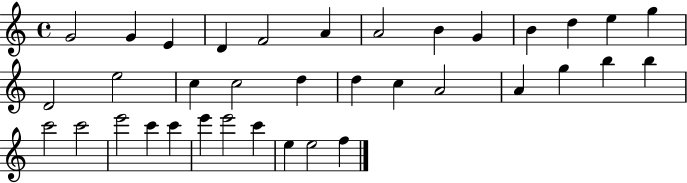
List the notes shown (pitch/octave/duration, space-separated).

G4/h G4/q E4/q D4/q F4/h A4/q A4/h B4/q G4/q B4/q D5/q E5/q G5/q D4/h E5/h C5/q C5/h D5/q D5/q C5/q A4/h A4/q G5/q B5/q B5/q C6/h C6/h E6/h C6/q C6/q E6/q E6/h C6/q E5/q E5/h F5/q